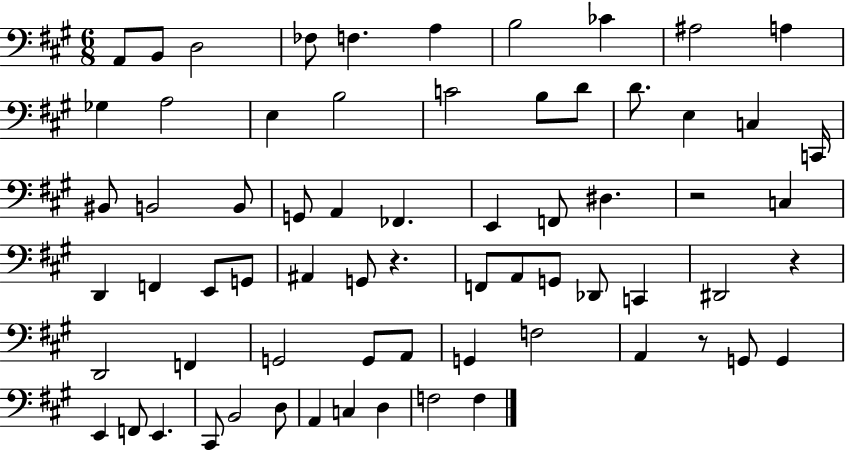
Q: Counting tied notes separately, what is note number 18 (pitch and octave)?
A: D4